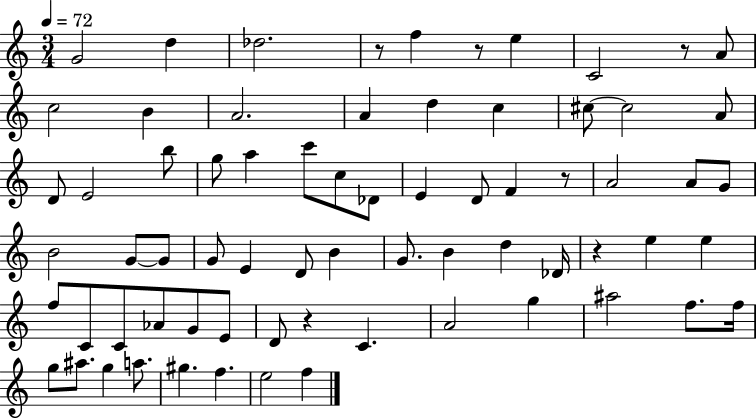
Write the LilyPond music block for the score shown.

{
  \clef treble
  \numericTimeSignature
  \time 3/4
  \key c \major
  \tempo 4 = 72
  g'2 d''4 | des''2. | r8 f''4 r8 e''4 | c'2 r8 a'8 | \break c''2 b'4 | a'2. | a'4 d''4 c''4 | cis''8~ cis''2 a'8 | \break d'8 e'2 b''8 | g''8 a''4 c'''8 c''8 des'8 | e'4 d'8 f'4 r8 | a'2 a'8 g'8 | \break b'2 g'8~ g'8 | g'8 e'4 d'8 b'4 | g'8. b'4 d''4 des'16 | r4 e''4 e''4 | \break f''8 c'8 c'8 aes'8 g'8 e'8 | d'8 r4 c'4. | a'2 g''4 | ais''2 f''8. f''16 | \break g''8 ais''8. g''4 a''8. | gis''4. f''4. | e''2 f''4 | \bar "|."
}